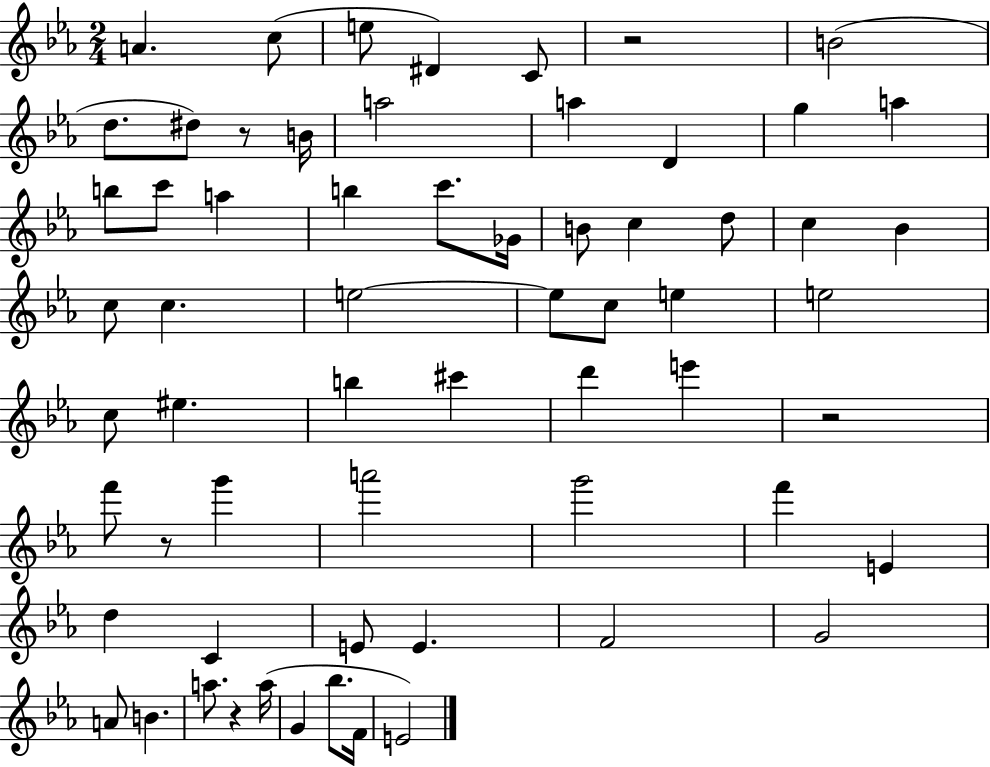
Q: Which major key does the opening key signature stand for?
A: Eb major